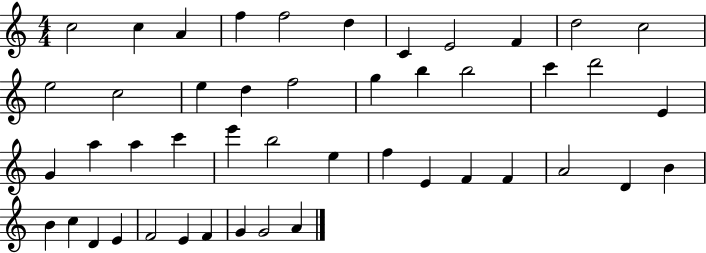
C5/h C5/q A4/q F5/q F5/h D5/q C4/q E4/h F4/q D5/h C5/h E5/h C5/h E5/q D5/q F5/h G5/q B5/q B5/h C6/q D6/h E4/q G4/q A5/q A5/q C6/q E6/q B5/h E5/q F5/q E4/q F4/q F4/q A4/h D4/q B4/q B4/q C5/q D4/q E4/q F4/h E4/q F4/q G4/q G4/h A4/q